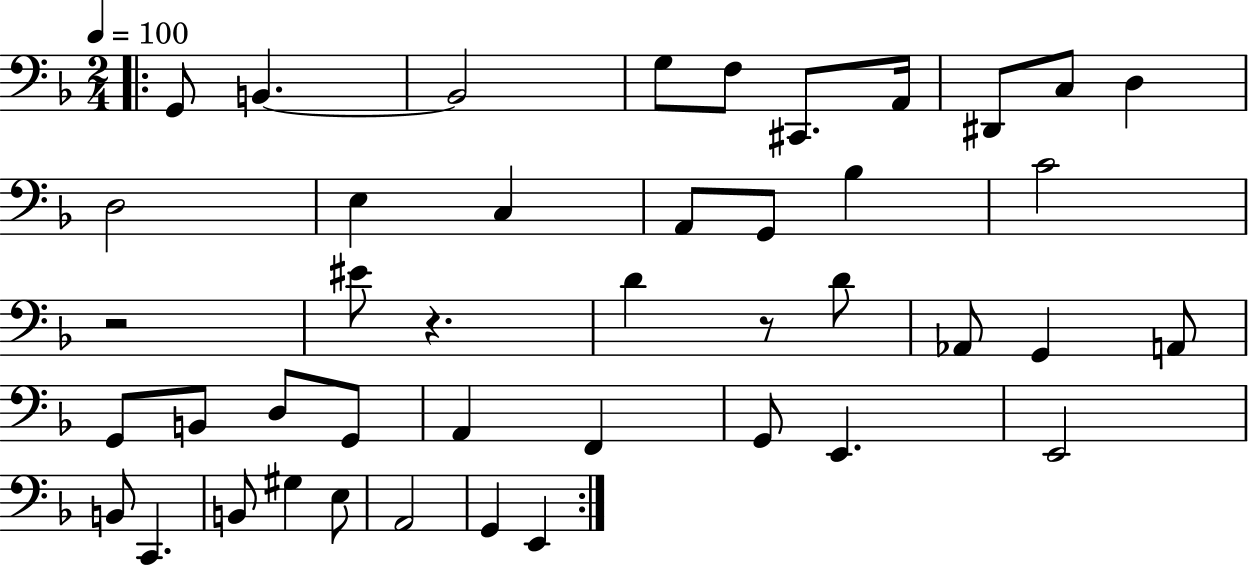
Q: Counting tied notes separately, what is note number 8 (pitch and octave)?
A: D#2